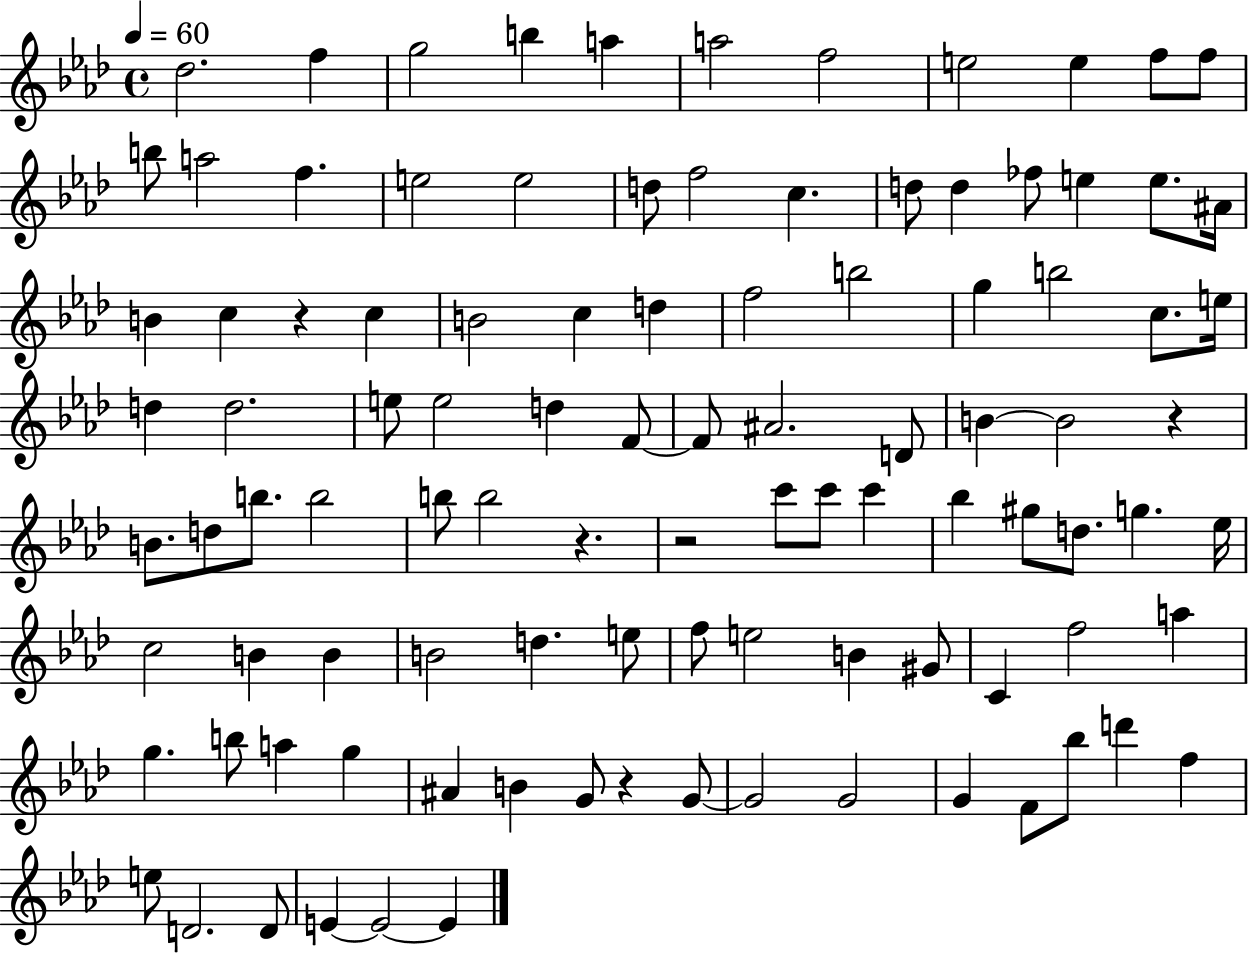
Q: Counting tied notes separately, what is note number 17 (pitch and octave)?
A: D5